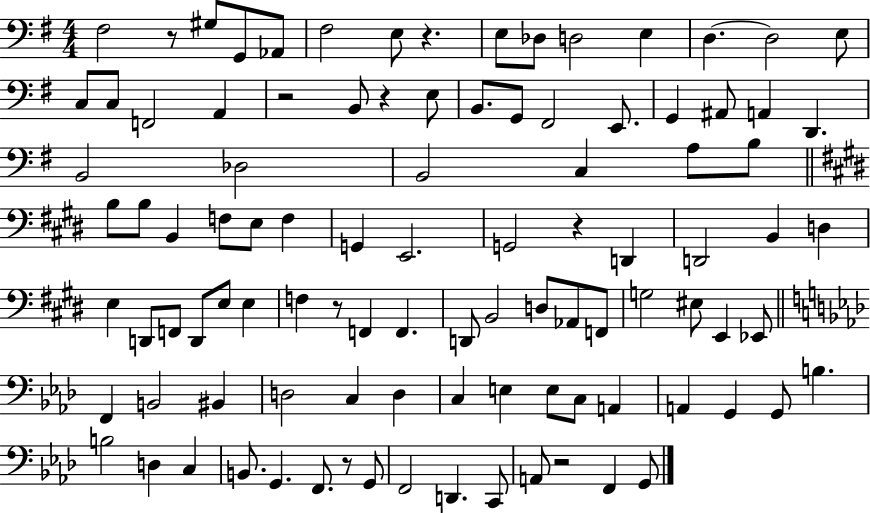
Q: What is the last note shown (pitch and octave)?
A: G2